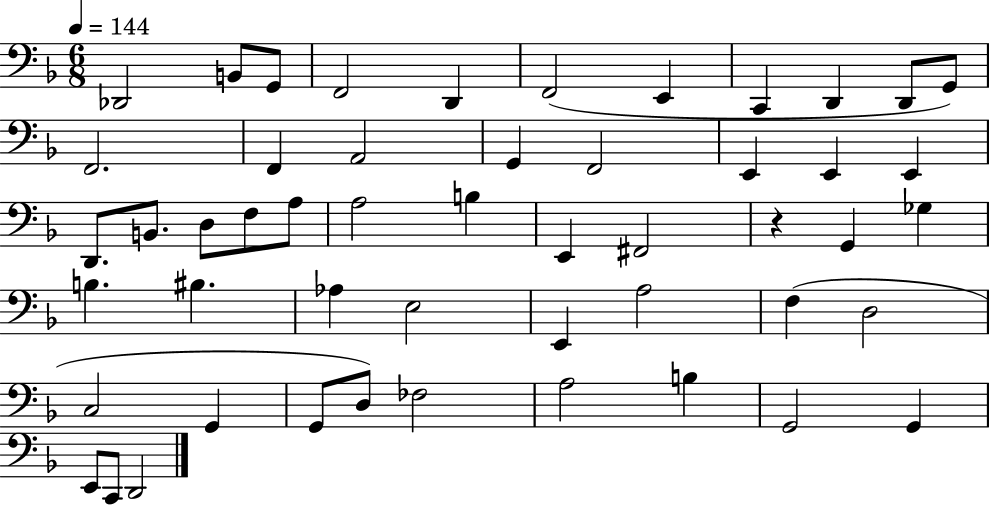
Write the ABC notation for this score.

X:1
T:
M:6/8
L:1/8
Q:1/4=144
K:F clef=bass
_D,,4 =B,, G,, | F,,4 D,,2 | (F,,4 E,,2 | C,,2 D,,2 D,, G,,) |
F,,6 | F,,2 A,,4 | G,,2 F,,4 | E,,2 E,,2 E,,2 |
D,,3/2 =B,,3/2 D, F, A, | A,4 =B,2 | E,,2 ^F,,4 | z2 G,,2 _G,2 |
=B,3 ^B,3 | _A,2 E,4 | E,,2 A,4 | (F,2 D,4 |
C,4 G,,2 | G,, D,) _F,4 | A,4 =B,2 | G,,4 G,,2 |
E,, C,, D,,4 |]